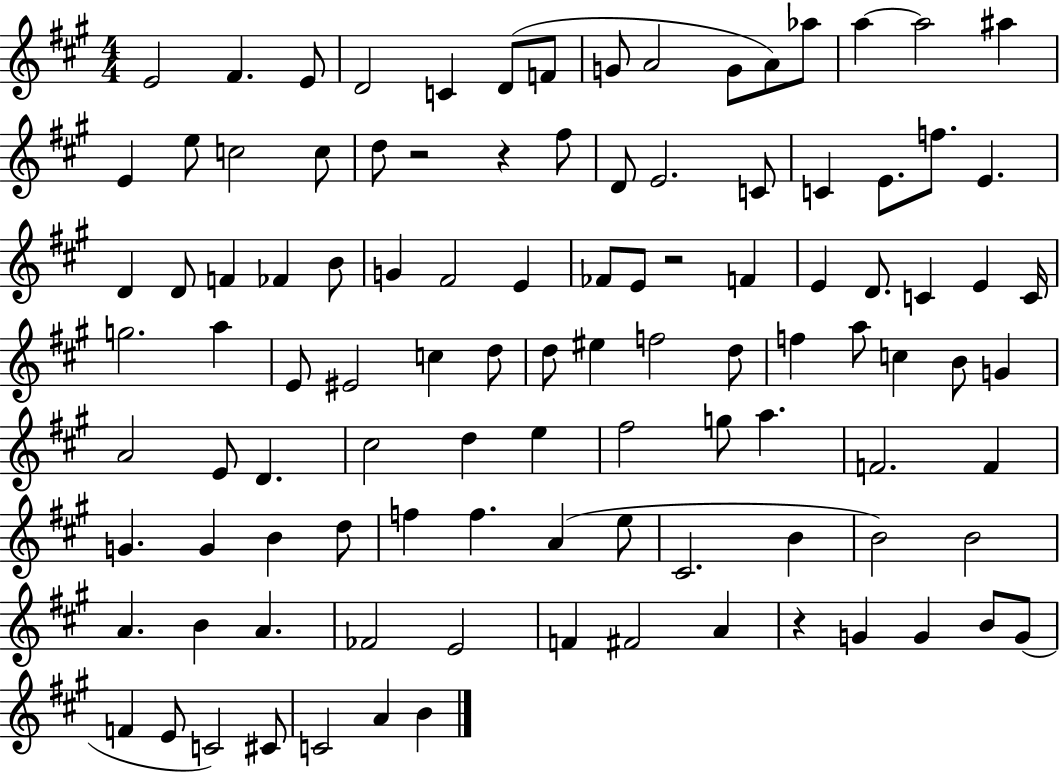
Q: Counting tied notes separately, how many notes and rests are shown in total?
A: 105